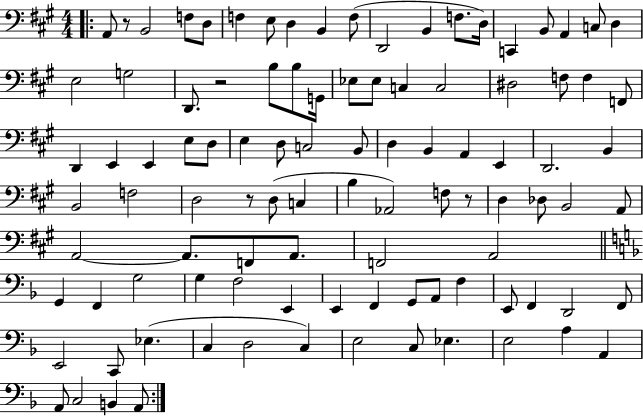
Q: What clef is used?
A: bass